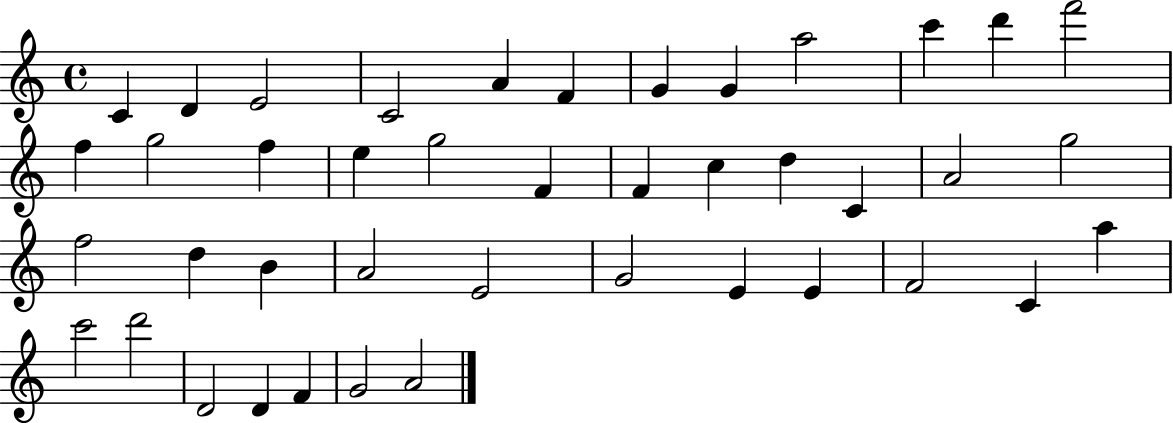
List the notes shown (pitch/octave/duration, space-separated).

C4/q D4/q E4/h C4/h A4/q F4/q G4/q G4/q A5/h C6/q D6/q F6/h F5/q G5/h F5/q E5/q G5/h F4/q F4/q C5/q D5/q C4/q A4/h G5/h F5/h D5/q B4/q A4/h E4/h G4/h E4/q E4/q F4/h C4/q A5/q C6/h D6/h D4/h D4/q F4/q G4/h A4/h